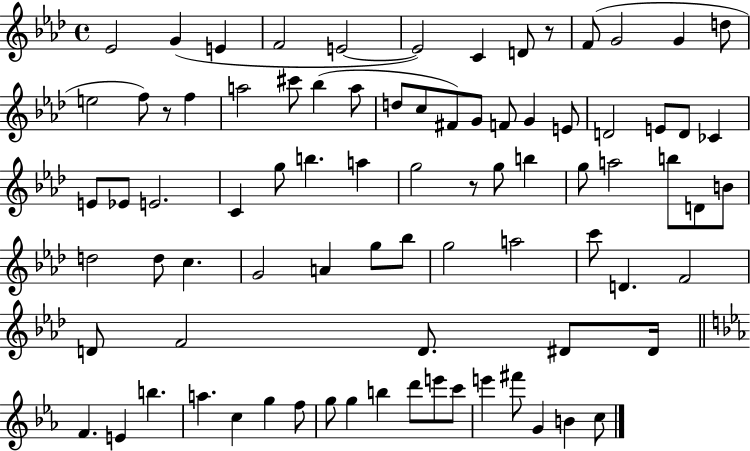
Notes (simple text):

Eb4/h G4/q E4/q F4/h E4/h E4/h C4/q D4/e R/e F4/e G4/h G4/q D5/e E5/h F5/e R/e F5/q A5/h C#6/e Bb5/q A5/e D5/e C5/e F#4/e G4/e F4/e G4/q E4/e D4/h E4/e D4/e Cb4/q E4/e Eb4/e E4/h. C4/q G5/e B5/q. A5/q G5/h R/e G5/e B5/q G5/e A5/h B5/e D4/e B4/e D5/h D5/e C5/q. G4/h A4/q G5/e Bb5/e G5/h A5/h C6/e D4/q. F4/h D4/e F4/h D4/e. D#4/e D#4/s F4/q. E4/q B5/q. A5/q. C5/q G5/q F5/e G5/e G5/q B5/q D6/e E6/e C6/e E6/q F#6/e G4/q B4/q C5/e